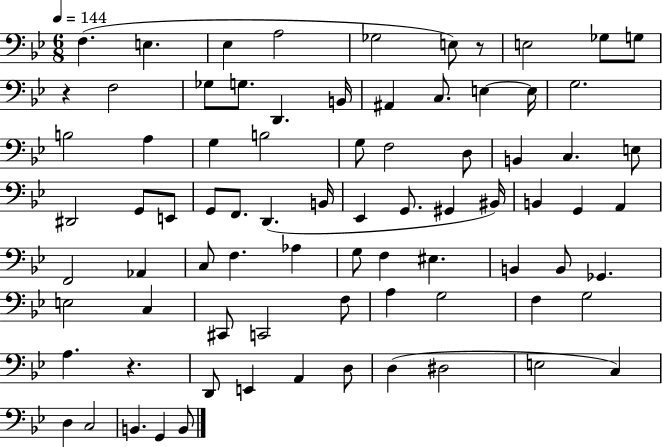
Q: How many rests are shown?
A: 3